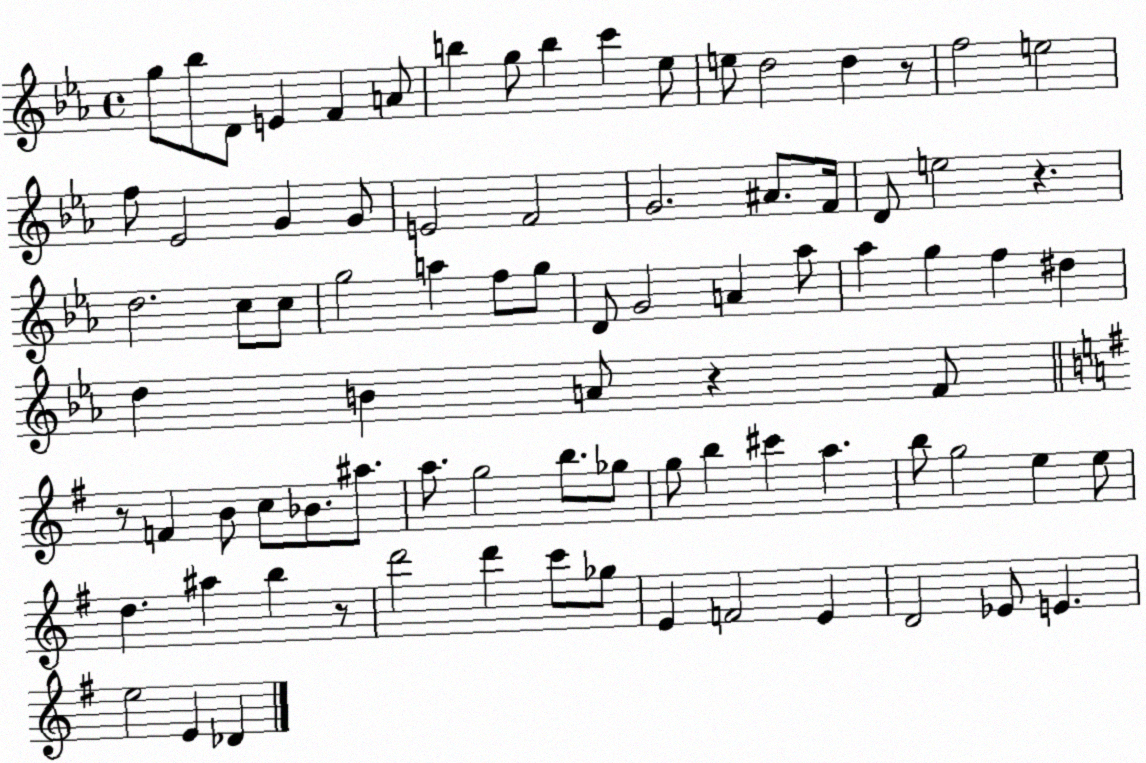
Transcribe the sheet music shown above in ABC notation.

X:1
T:
M:C
L:1/8
K:Eb
g b D =E2 F2 =A | =b2 g =b2 c'2 e | =e d4 d2 z | f4 =e4 |
f E4 G2 G | =E4 F4 | G6 ^A3/2 F/2 | D =e4 z3 |
d6 c c | g4 =a2 f g | D G4 =A2 _a | a2 g2 f2 ^d2 |
d2 =B2 =A z2 F ||
K:Em
z =F2 B c _B3/2 ^a3/2 | a3/2 g4 b3/2 _g | g b2 ^c'2 a3 | b g4 e2 e |
d3 ^a2 b2 z | d'4 d'2 c' _g | E2 =F4 E2 | D4 _E =E3 |
e4 E2 _D2 |]